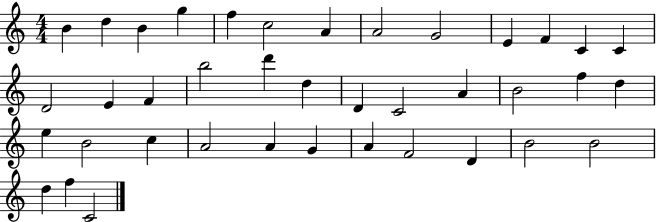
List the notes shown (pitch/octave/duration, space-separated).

B4/q D5/q B4/q G5/q F5/q C5/h A4/q A4/h G4/h E4/q F4/q C4/q C4/q D4/h E4/q F4/q B5/h D6/q D5/q D4/q C4/h A4/q B4/h F5/q D5/q E5/q B4/h C5/q A4/h A4/q G4/q A4/q F4/h D4/q B4/h B4/h D5/q F5/q C4/h